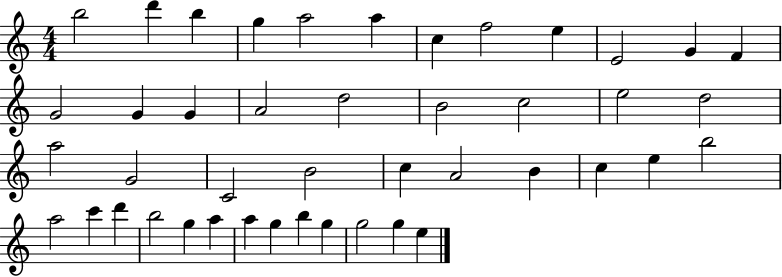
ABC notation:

X:1
T:
M:4/4
L:1/8
K:C
b4 d'2 b2 | g2 a4 a2 | c2 f4 e2 | E4 G2 F2 |
G4 G2 G2 | A4 d4 | B4 c4 | e4 d4 |
a4 G4 | C4 B4 | c2 A4 B2 | c2 e2 b4 |
a4 c'2 d'2 | b4 g2 a2 | a2 g2 b2 g2 | g4 g2 e2 |]